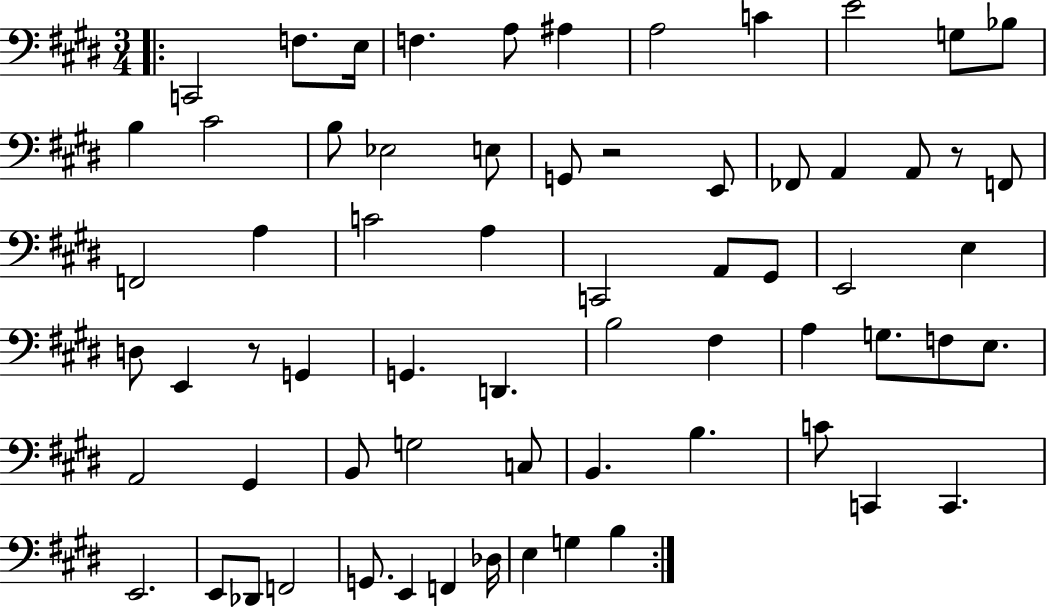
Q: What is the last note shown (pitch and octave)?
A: B3